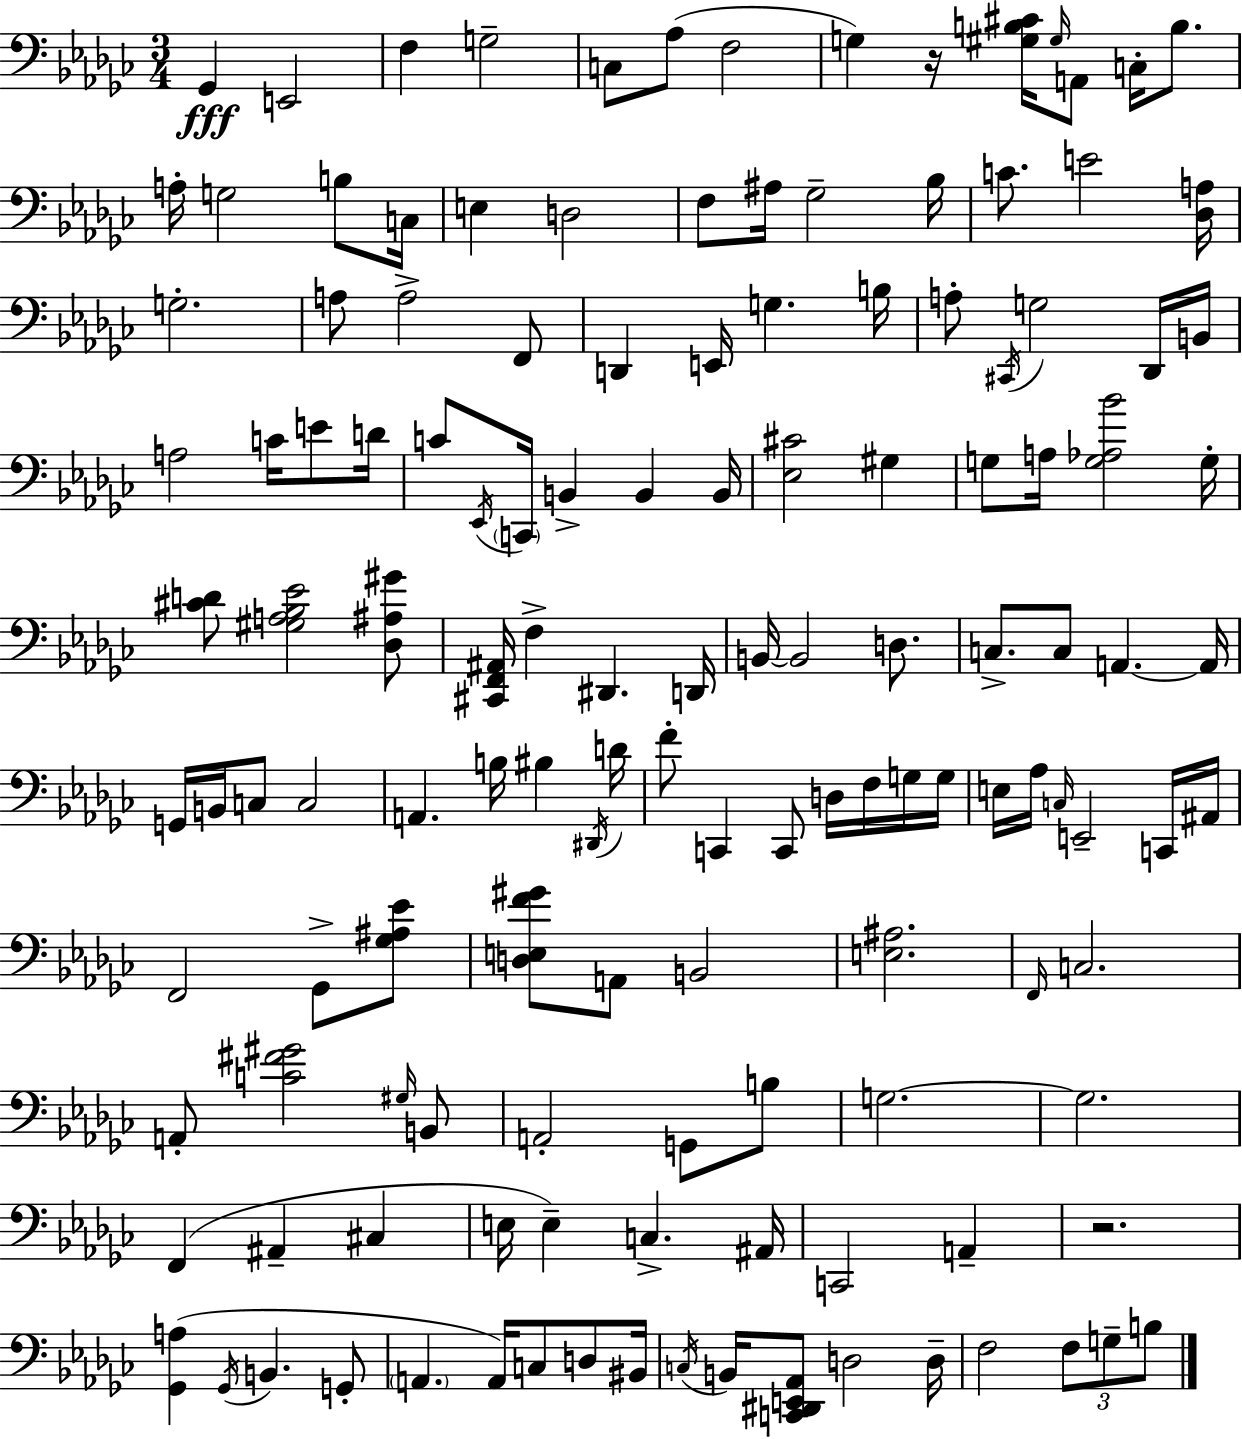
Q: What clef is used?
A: bass